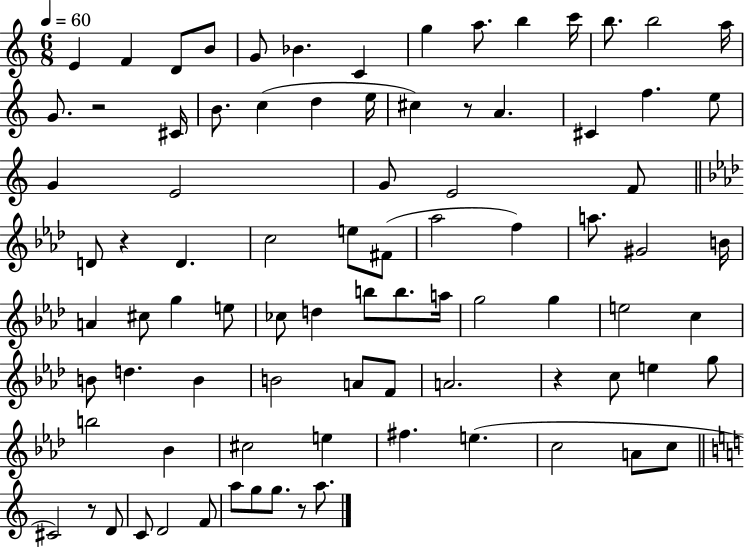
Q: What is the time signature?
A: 6/8